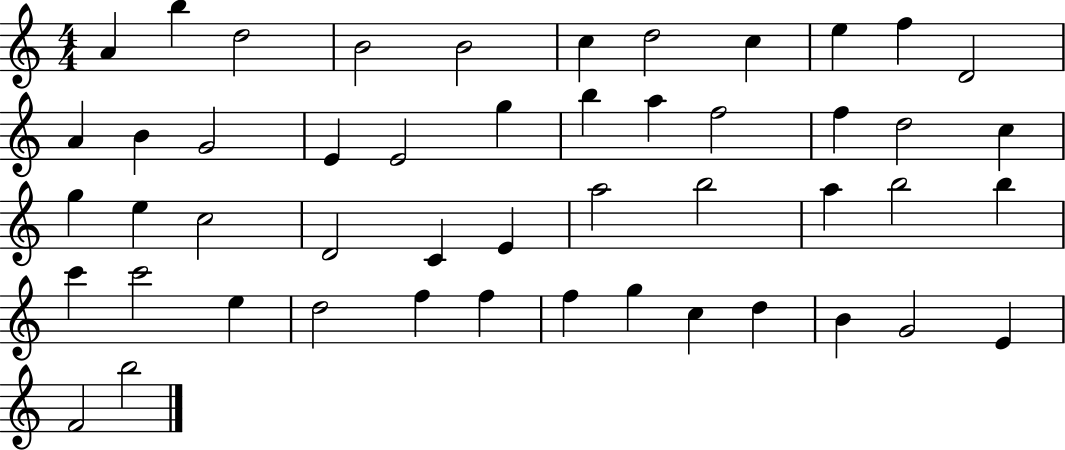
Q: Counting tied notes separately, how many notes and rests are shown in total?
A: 49